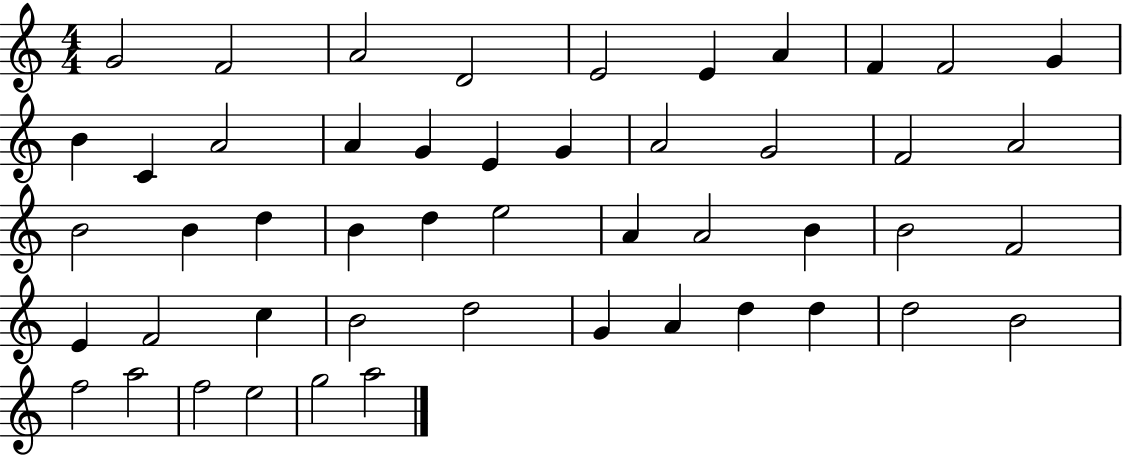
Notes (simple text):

G4/h F4/h A4/h D4/h E4/h E4/q A4/q F4/q F4/h G4/q B4/q C4/q A4/h A4/q G4/q E4/q G4/q A4/h G4/h F4/h A4/h B4/h B4/q D5/q B4/q D5/q E5/h A4/q A4/h B4/q B4/h F4/h E4/q F4/h C5/q B4/h D5/h G4/q A4/q D5/q D5/q D5/h B4/h F5/h A5/h F5/h E5/h G5/h A5/h